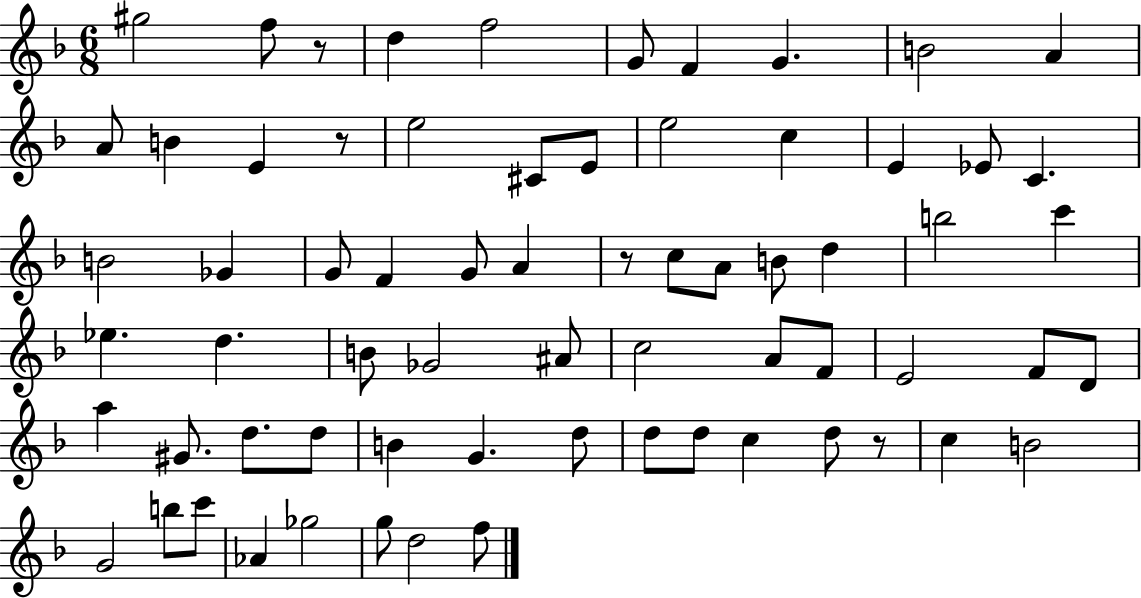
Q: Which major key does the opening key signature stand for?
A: F major